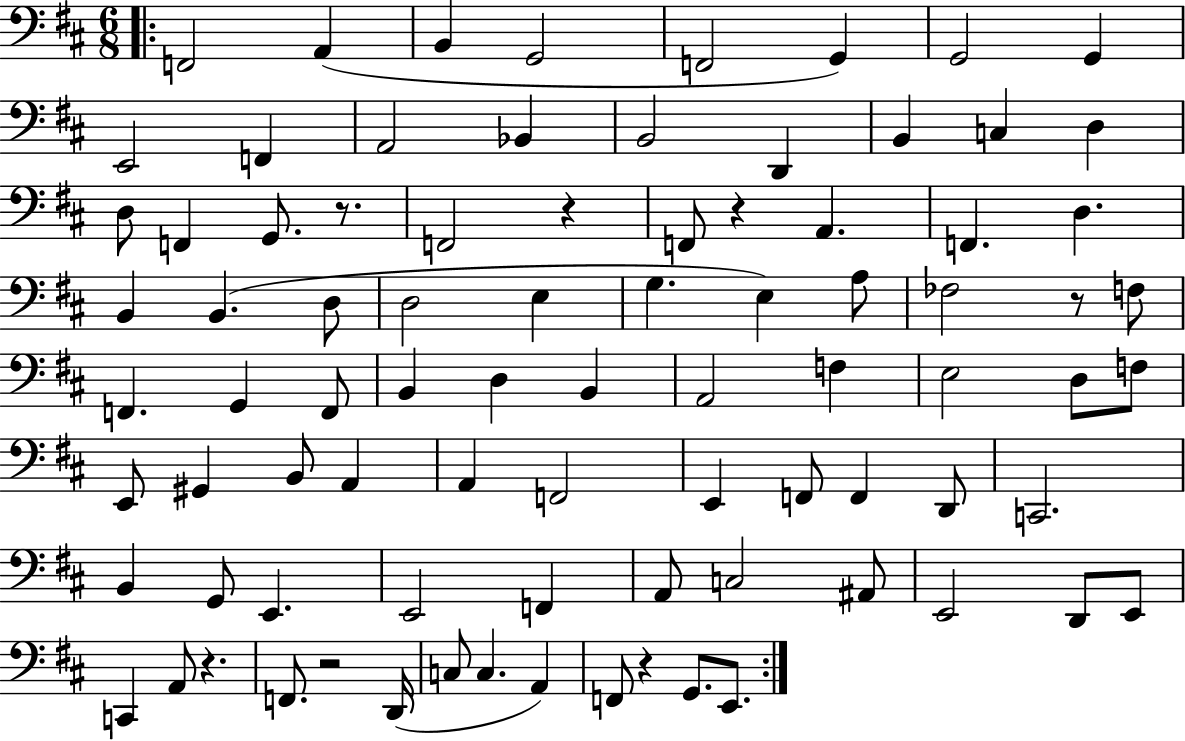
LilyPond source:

{
  \clef bass
  \numericTimeSignature
  \time 6/8
  \key d \major
  \repeat volta 2 { \bar ".|:" f,2 a,4( | b,4 g,2 | f,2 g,4) | g,2 g,4 | \break e,2 f,4 | a,2 bes,4 | b,2 d,4 | b,4 c4 d4 | \break d8 f,4 g,8. r8. | f,2 r4 | f,8 r4 a,4. | f,4. d4. | \break b,4 b,4.( d8 | d2 e4 | g4. e4) a8 | fes2 r8 f8 | \break f,4. g,4 f,8 | b,4 d4 b,4 | a,2 f4 | e2 d8 f8 | \break e,8 gis,4 b,8 a,4 | a,4 f,2 | e,4 f,8 f,4 d,8 | c,2. | \break b,4 g,8 e,4. | e,2 f,4 | a,8 c2 ais,8 | e,2 d,8 e,8 | \break c,4 a,8 r4. | f,8. r2 d,16( | c8 c4. a,4) | f,8 r4 g,8. e,8. | \break }
}